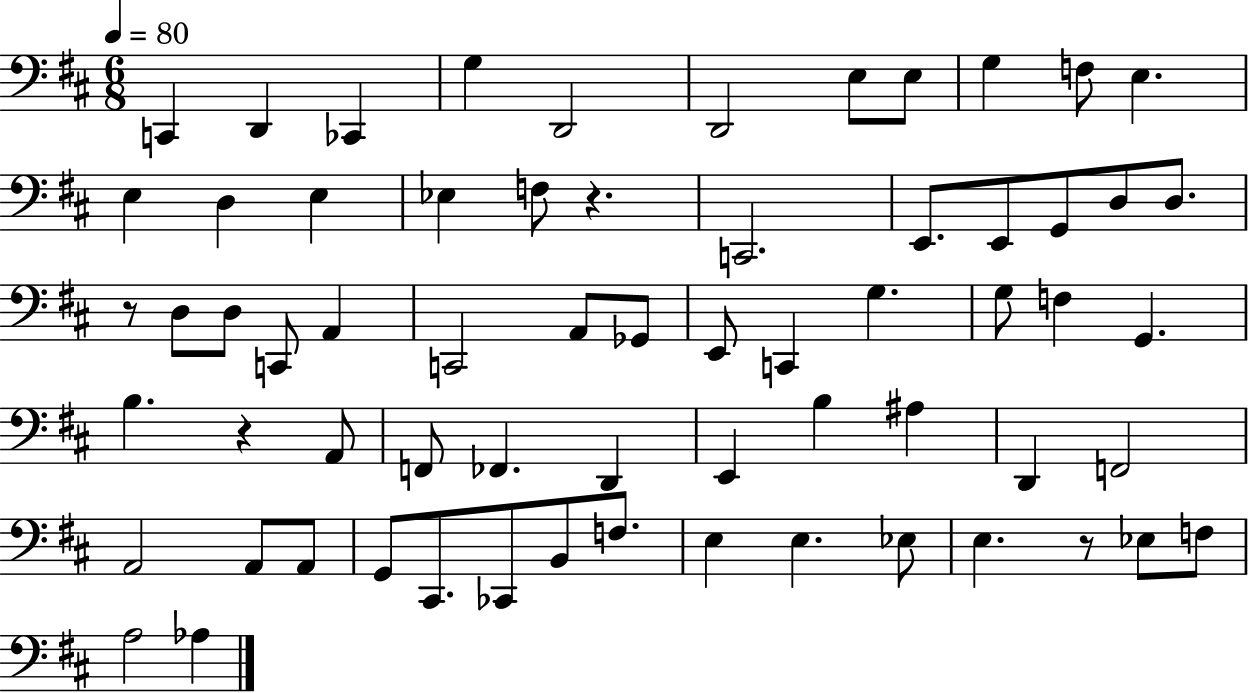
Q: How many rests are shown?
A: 4